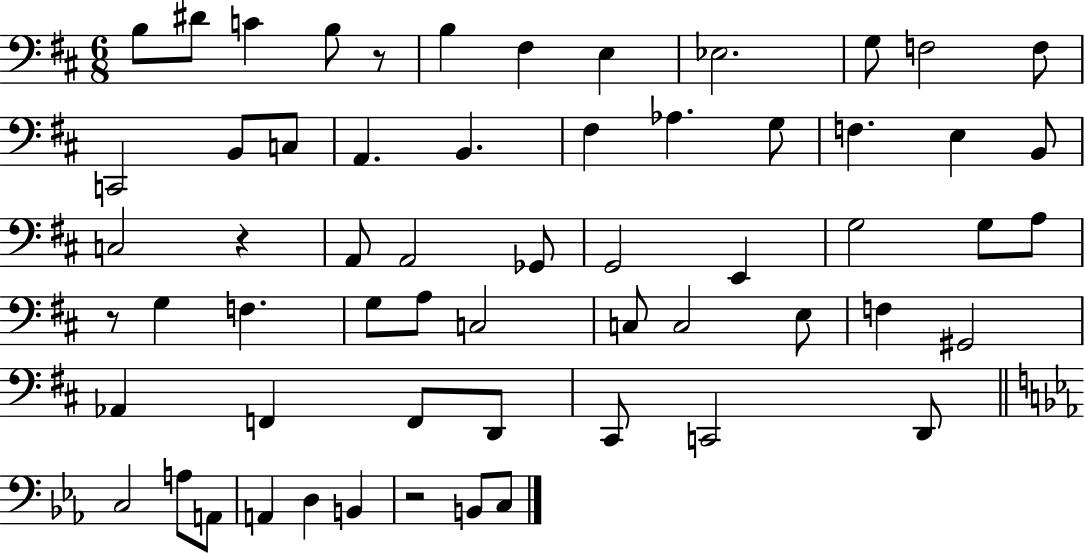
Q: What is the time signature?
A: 6/8